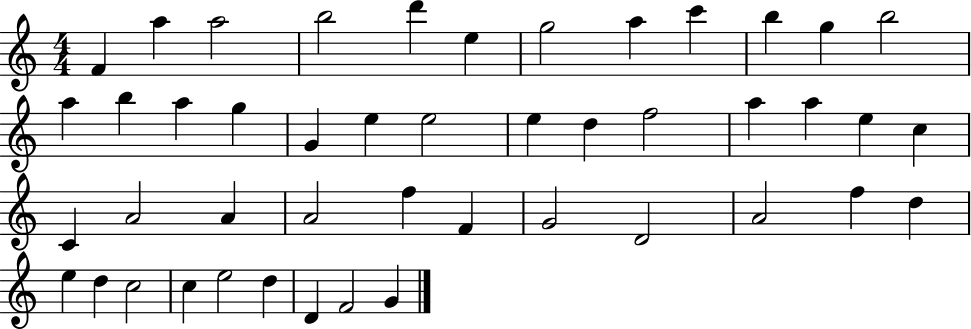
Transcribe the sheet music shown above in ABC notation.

X:1
T:
M:4/4
L:1/8
K:C
F2 a2 a4 | b4 d'2 e2 | g4 a2 c'2 | b2 g2 b4 |
a2 b2 a2 g2 | G2 e2 e4 | e2 d2 f4 | a2 a2 e2 c2 |
C2 A4 A2 | A4 f2 F2 | G4 D4 | A4 f2 d2 |
e2 d2 c4 | c2 e4 d2 | D2 F4 G2 |]